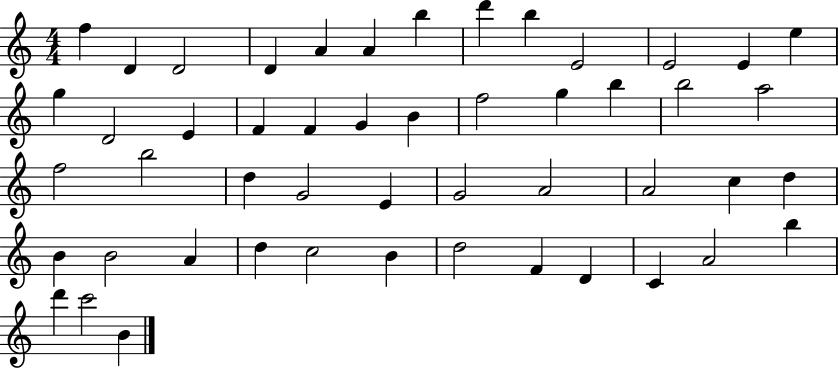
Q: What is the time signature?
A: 4/4